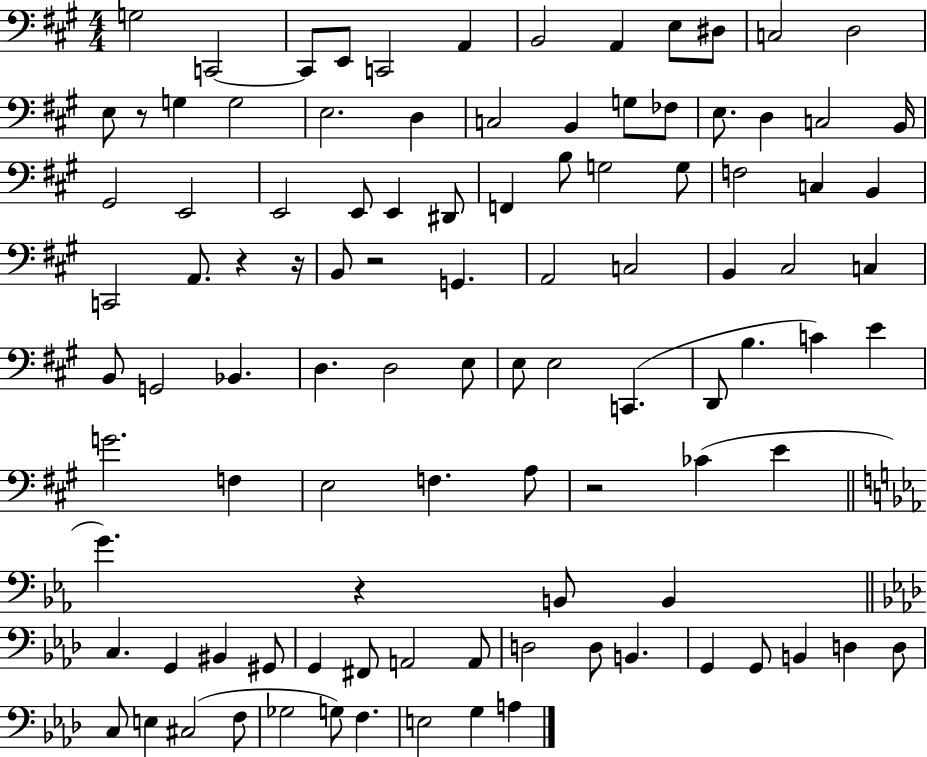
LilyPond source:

{
  \clef bass
  \numericTimeSignature
  \time 4/4
  \key a \major
  g2 c,2~ | c,8 e,8 c,2 a,4 | b,2 a,4 e8 dis8 | c2 d2 | \break e8 r8 g4 g2 | e2. d4 | c2 b,4 g8 fes8 | e8. d4 c2 b,16 | \break gis,2 e,2 | e,2 e,8 e,4 dis,8 | f,4 b8 g2 g8 | f2 c4 b,4 | \break c,2 a,8. r4 r16 | b,8 r2 g,4. | a,2 c2 | b,4 cis2 c4 | \break b,8 g,2 bes,4. | d4. d2 e8 | e8 e2 c,4.( | d,8 b4. c'4) e'4 | \break g'2. f4 | e2 f4. a8 | r2 ces'4( e'4 | \bar "||" \break \key ees \major g'4.) r4 b,8 b,4 | \bar "||" \break \key aes \major c4. g,4 bis,4 gis,8 | g,4 fis,8 a,2 a,8 | d2 d8 b,4. | g,4 g,8 b,4 d4 d8 | \break c8 e4 cis2( f8 | ges2 g8) f4. | e2 g4 a4 | \bar "|."
}